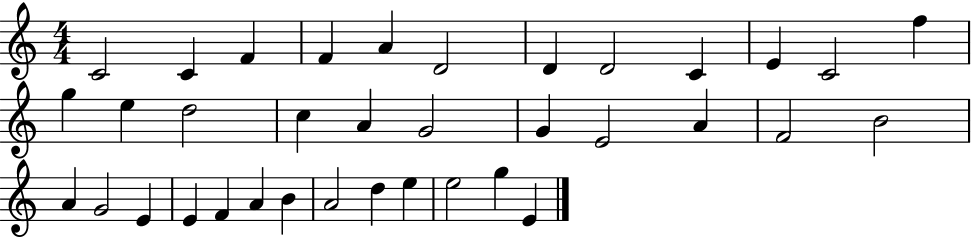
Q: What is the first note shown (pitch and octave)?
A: C4